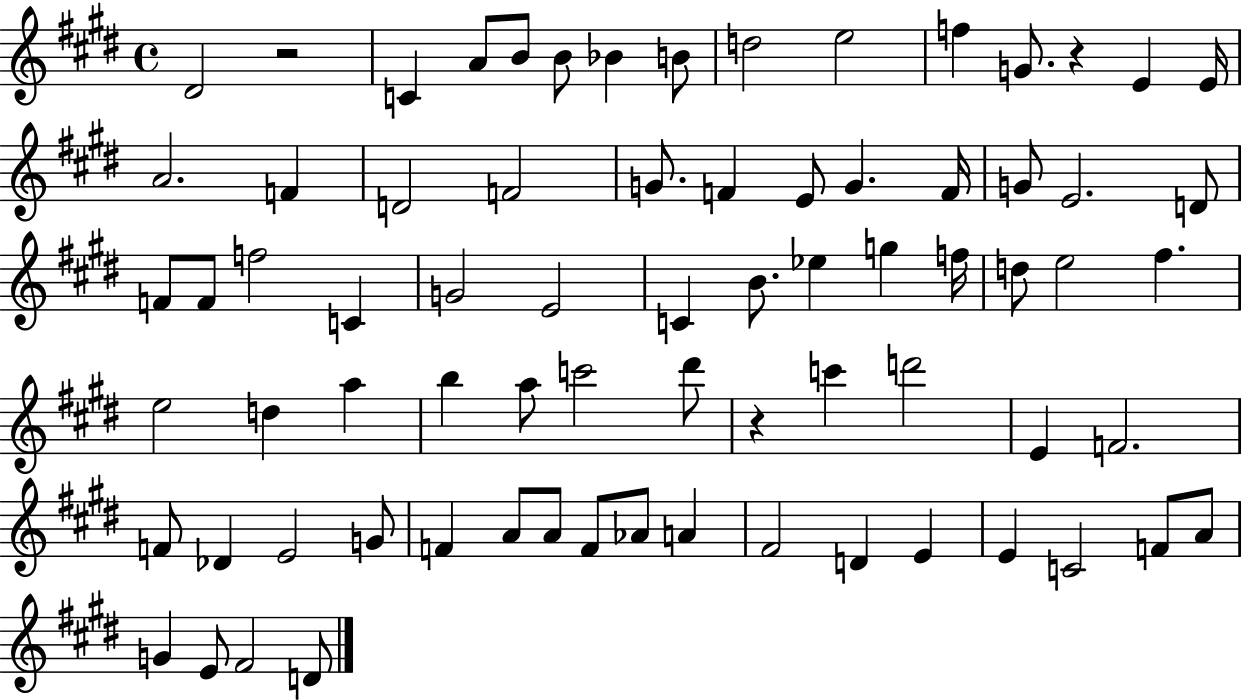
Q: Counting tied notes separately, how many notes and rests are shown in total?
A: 74